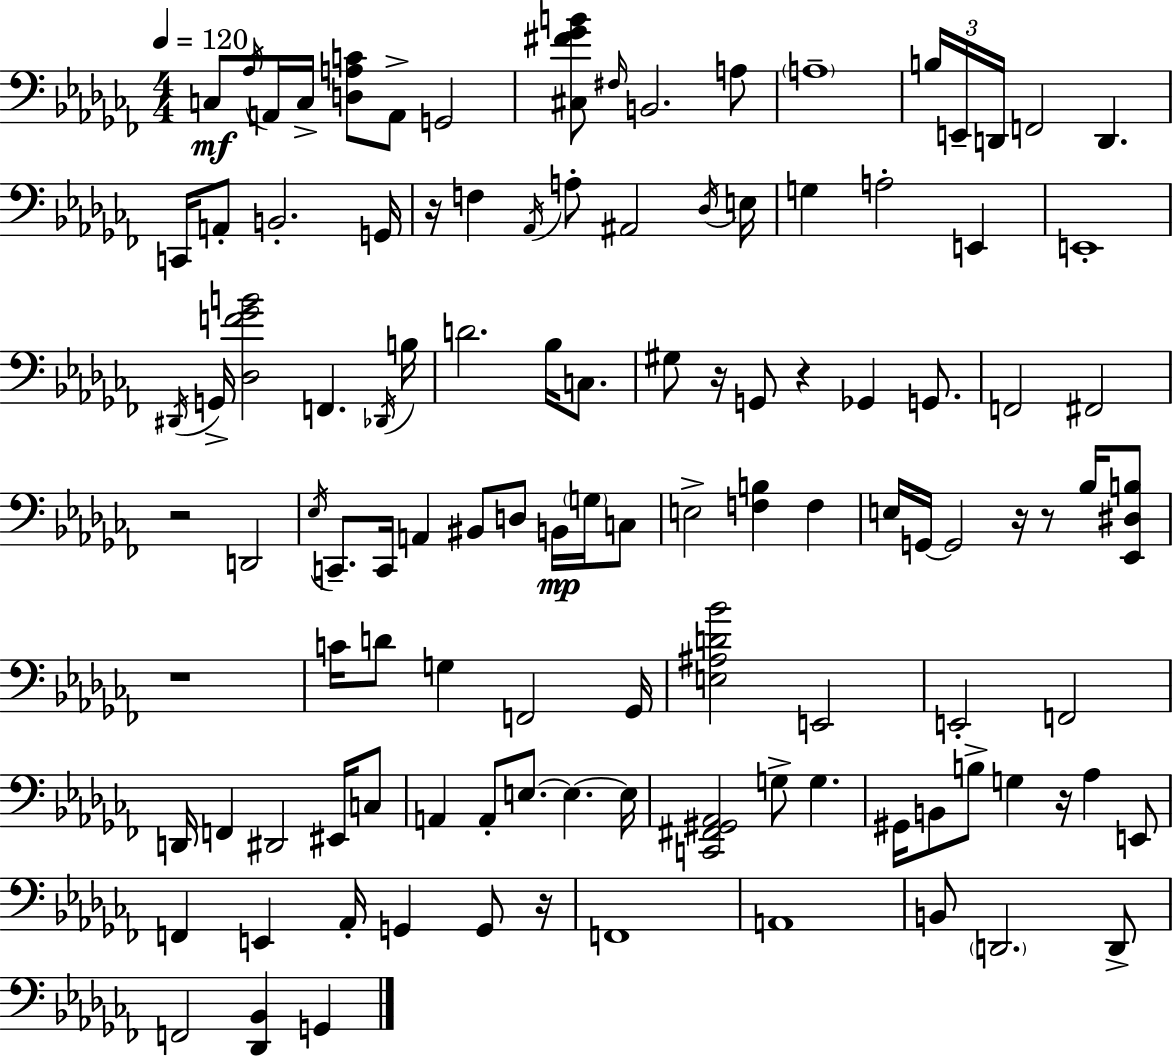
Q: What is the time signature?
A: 4/4